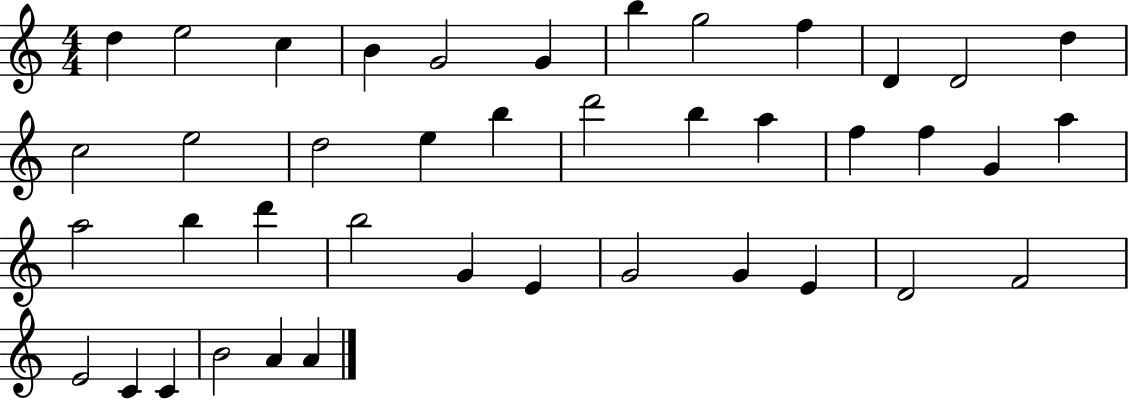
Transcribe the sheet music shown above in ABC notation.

X:1
T:
M:4/4
L:1/8
K:C
d2 e4 c2 | B2 G4 G2 | b2 g4 f2 | D2 D4 d2 |
c4 e4 | d4 e2 b2 | d'4 b2 a2 | f2 f2 G2 a2 |
a4 b2 d'2 | b4 G2 E2 | G4 G2 E2 | D4 F4 |
E4 C2 C2 | B4 A2 A2 |]